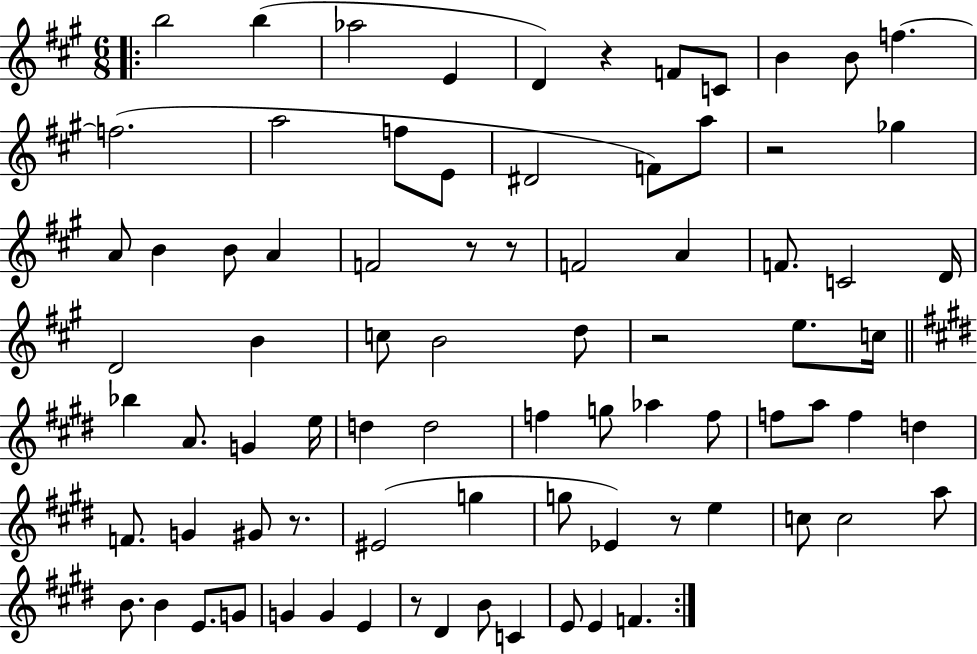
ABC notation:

X:1
T:
M:6/8
L:1/8
K:A
|: b4 (b2 | _a4 E2 | D2) z2 =F =C | B2 B =f3- |
(=f6 | a4 =f E | ^D4 =F) a | z4 _g2 |
A B2 B A2 | =F4 z z | =F4 A2 | =F3/2 =C4 D/2 |
D4 B2 | =c B4 d | z4 e3/2 =c/2 ||
K:E
_b2 A3/2 =G2 e/2 | =d2 =d4 | =f2 =g _a2 =f | =f a =f2 =d2 |
=F3/2 =G2 ^G z3/2 | (^E4 =g2 | =g _E2) z =e2 | =c =c4 a |
B3/2 B2 E3/2 =G | =G2 =G2 E2 | z D2 B =C2 | E E2 =F3 :|